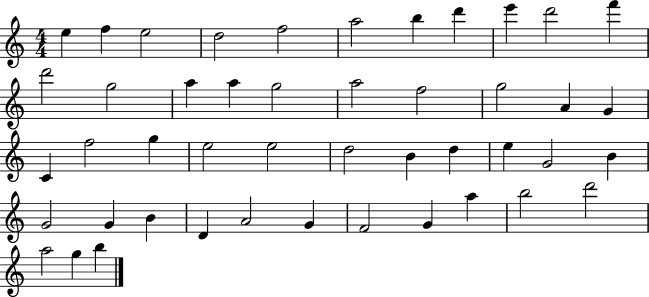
{
  \clef treble
  \numericTimeSignature
  \time 4/4
  \key c \major
  e''4 f''4 e''2 | d''2 f''2 | a''2 b''4 d'''4 | e'''4 d'''2 f'''4 | \break d'''2 g''2 | a''4 a''4 g''2 | a''2 f''2 | g''2 a'4 g'4 | \break c'4 f''2 g''4 | e''2 e''2 | d''2 b'4 d''4 | e''4 g'2 b'4 | \break g'2 g'4 b'4 | d'4 a'2 g'4 | f'2 g'4 a''4 | b''2 d'''2 | \break a''2 g''4 b''4 | \bar "|."
}